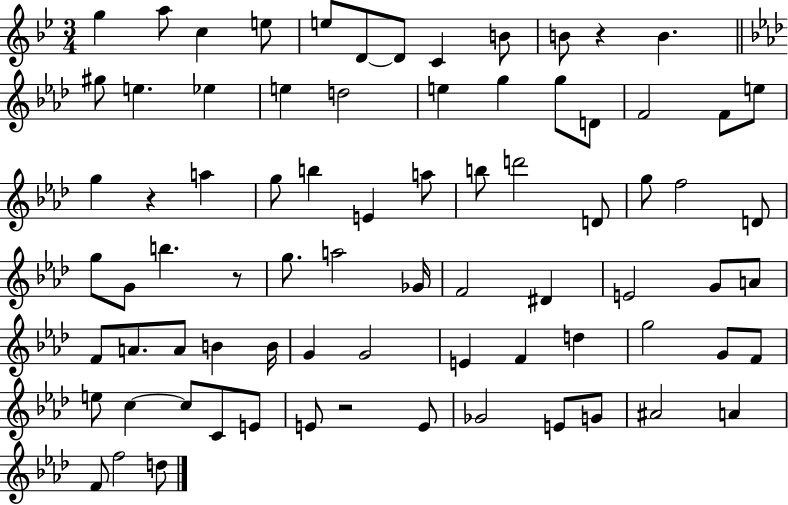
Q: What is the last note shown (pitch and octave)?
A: D5